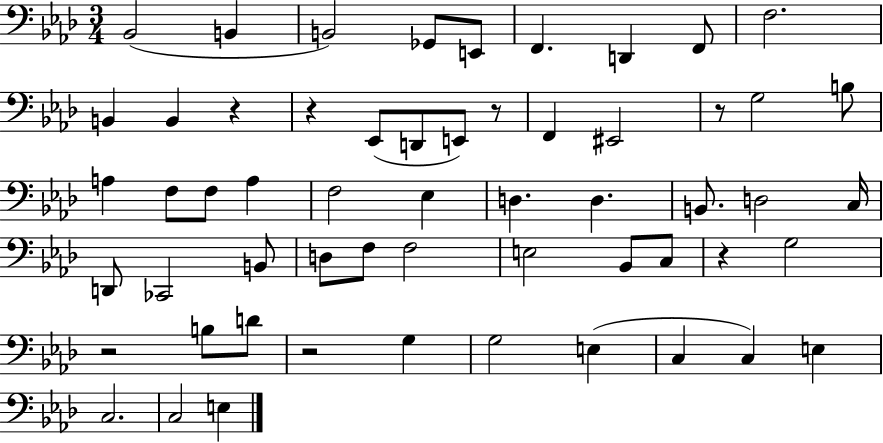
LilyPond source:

{
  \clef bass
  \numericTimeSignature
  \time 3/4
  \key aes \major
  bes,2( b,4 | b,2) ges,8 e,8 | f,4. d,4 f,8 | f2. | \break b,4 b,4 r4 | r4 ees,8( d,8 e,8) r8 | f,4 eis,2 | r8 g2 b8 | \break a4 f8 f8 a4 | f2 ees4 | d4. d4. | b,8. d2 c16 | \break d,8 ces,2 b,8 | d8 f8 f2 | e2 bes,8 c8 | r4 g2 | \break r2 b8 d'8 | r2 g4 | g2 e4( | c4 c4) e4 | \break c2. | c2 e4 | \bar "|."
}